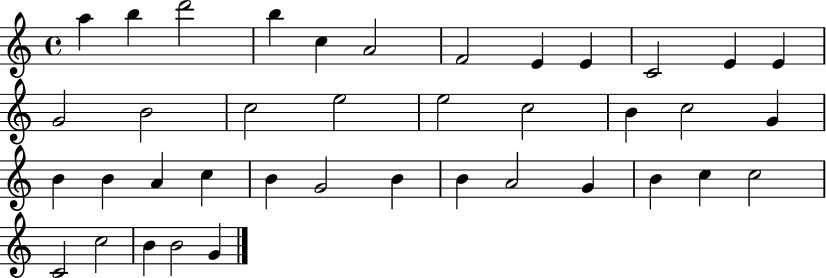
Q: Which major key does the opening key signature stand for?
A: C major